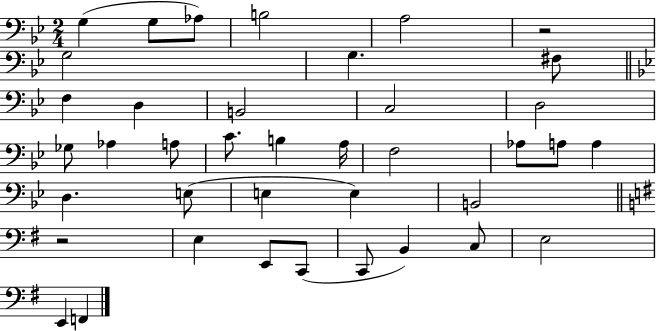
G3/q G3/e Ab3/e B3/h A3/h R/h G3/h G3/q. F#3/e F3/q D3/q B2/h C3/h D3/h Gb3/e Ab3/q A3/e C4/e. B3/q A3/s F3/h Ab3/e A3/e A3/q D3/q. E3/e E3/q E3/q B2/h R/h E3/q E2/e C2/e C2/e B2/q C3/e E3/h E2/q F2/q